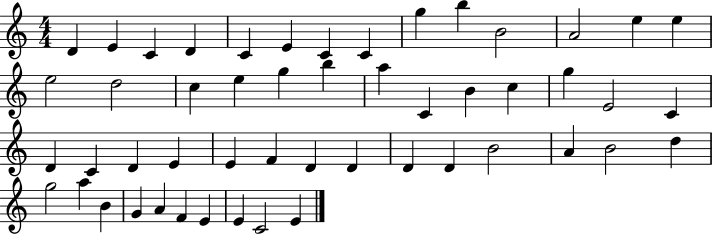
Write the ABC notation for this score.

X:1
T:
M:4/4
L:1/8
K:C
D2 E2 C2 D2 | C2 E2 C2 C2 | g2 b2 B4 | A4 e2 e2 |
e4 d4 | c2 e2 g2 b2 | a2 C2 B2 c2 | g2 E4 C2 |
D2 C2 D2 E2 | E2 F2 D2 D2 | D2 D2 B4 | A2 B4 d2 |
g4 a2 B2 | G2 A2 F2 E2 | E2 C4 E2 |]